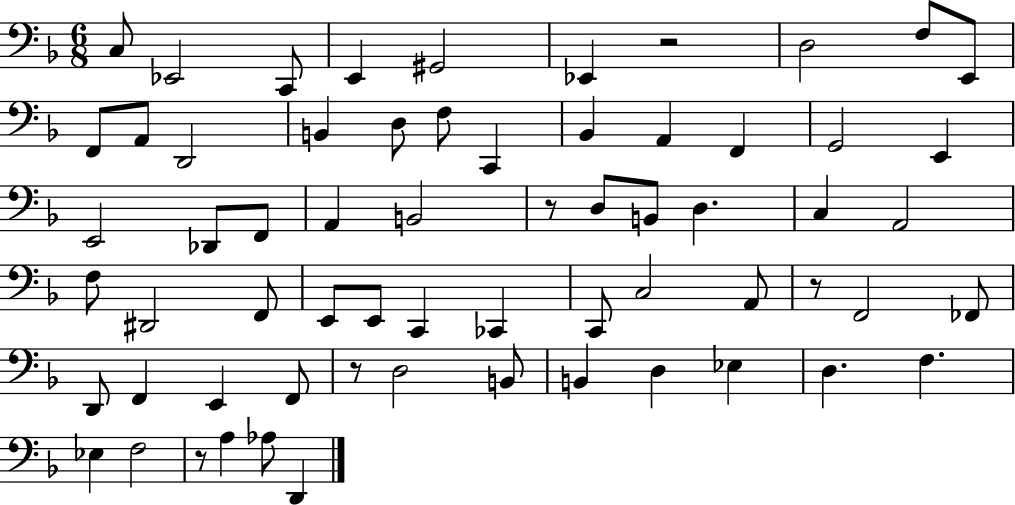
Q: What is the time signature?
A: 6/8